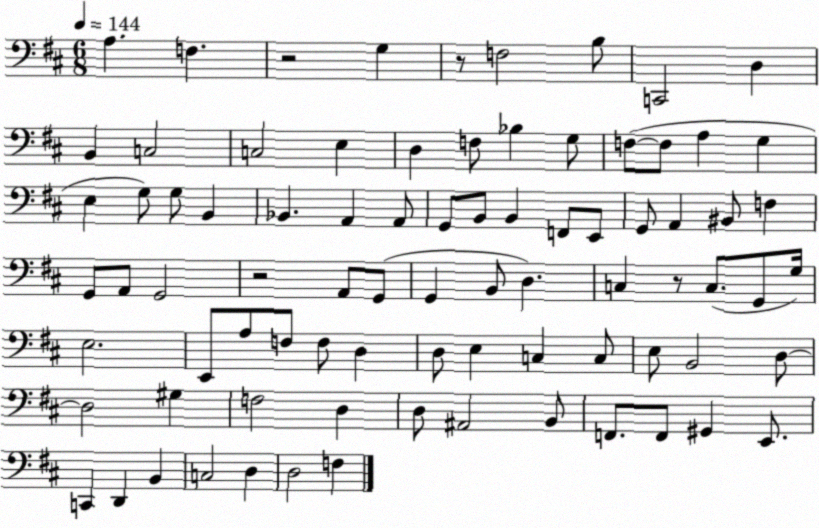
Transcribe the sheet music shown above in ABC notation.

X:1
T:
M:6/8
L:1/8
Q:1/4=144
K:D clef=bass
A,3 =F,3 | z4 G,2 | z =F,4 B, | =C,,4 D,2 |
B,,2 =C,4 | =C,4 E,2 | D,2 =F, _B,2 G, | (=F,- =F, A,2 G,2 |
E,2 G,) G, B,,2 | _B,,3 A,,2 A,, | G,, B,, B,,2 =F,, E,, | G,, A,,2 ^B,, =F,2 |
G,, A,, G,,4 | z4 A,, (G,, | G,,2 B,, D,3) | =C,2 z (=C,3/2 G,, G,/2) |
E,6 | E,, A, =F, =F, D,2 | D, E,2 =C,2 =C, | E, B,,4 D,- |
D,4 ^G,2 | =F,4 D,2 | D, ^A,,4 B,, | =F,,3/2 =F,, ^G,,2 E,,3/2 |
=C,,2 D,,2 B,,2 | =C,4 D,2 | D,4 =F,2 |]